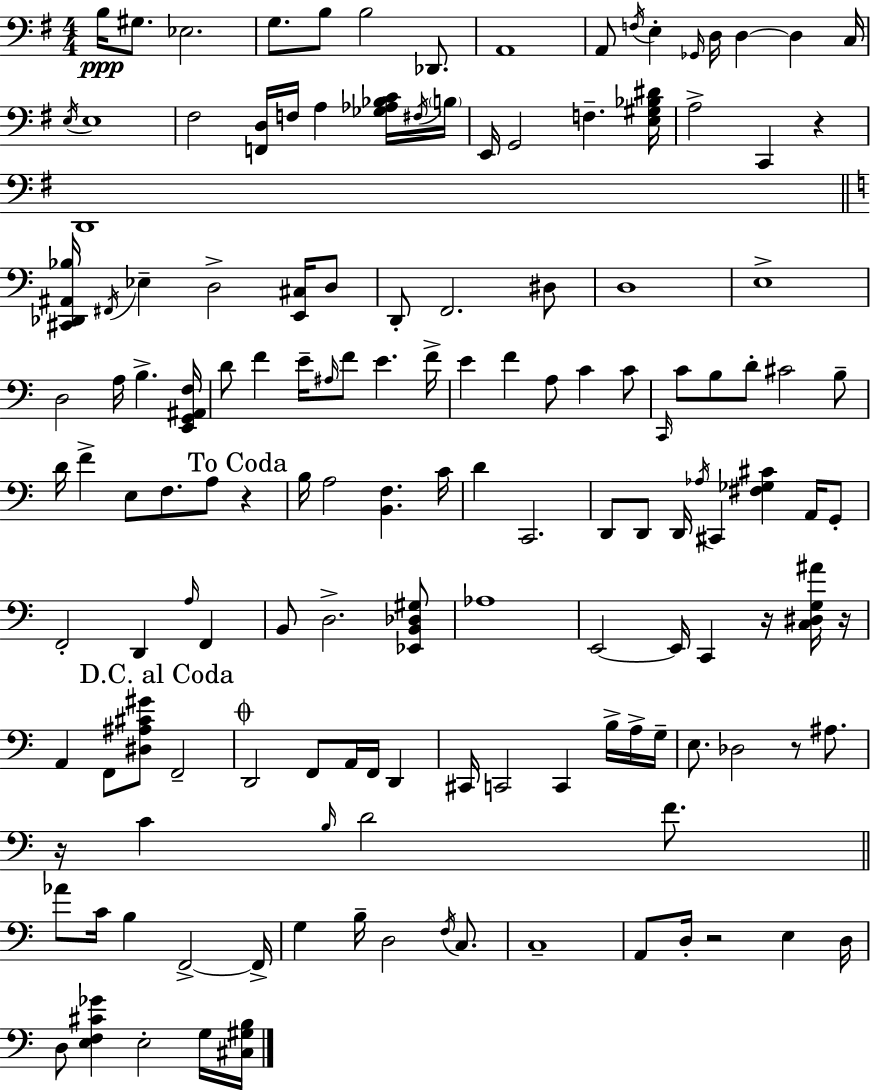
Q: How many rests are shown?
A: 7